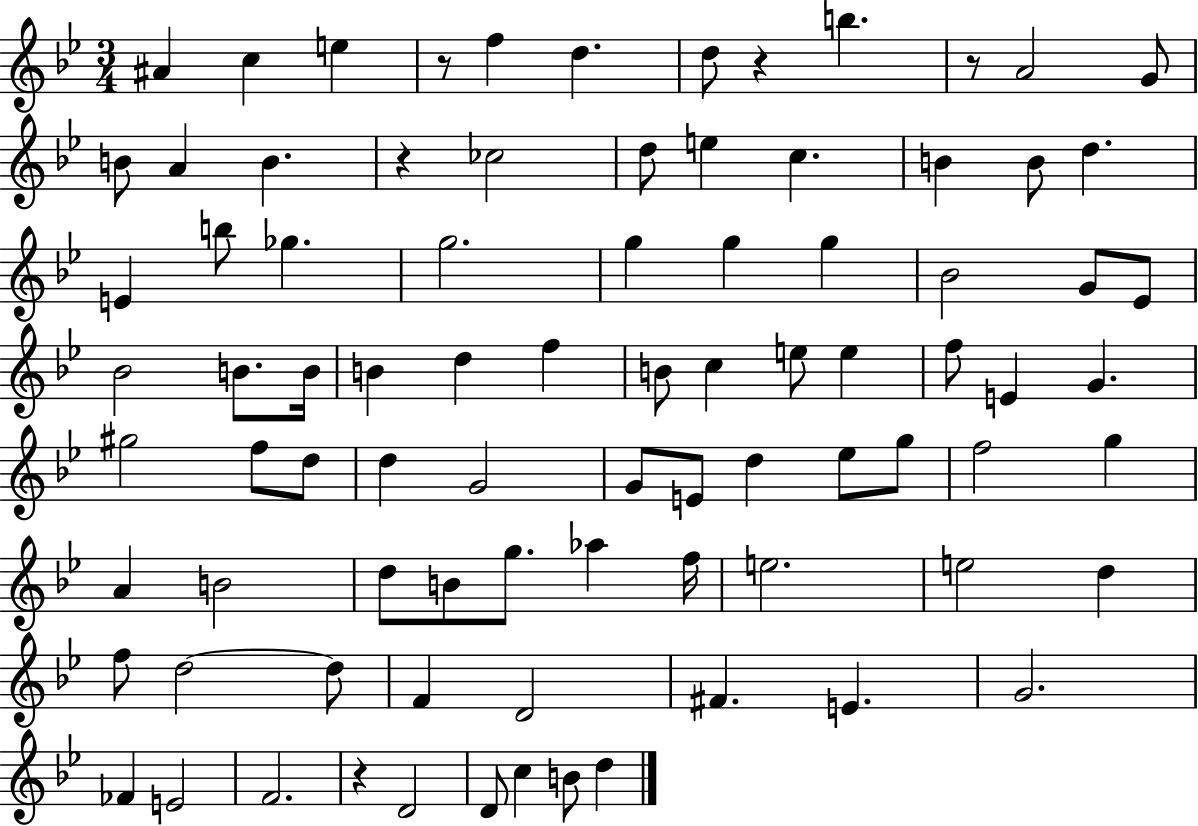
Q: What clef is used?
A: treble